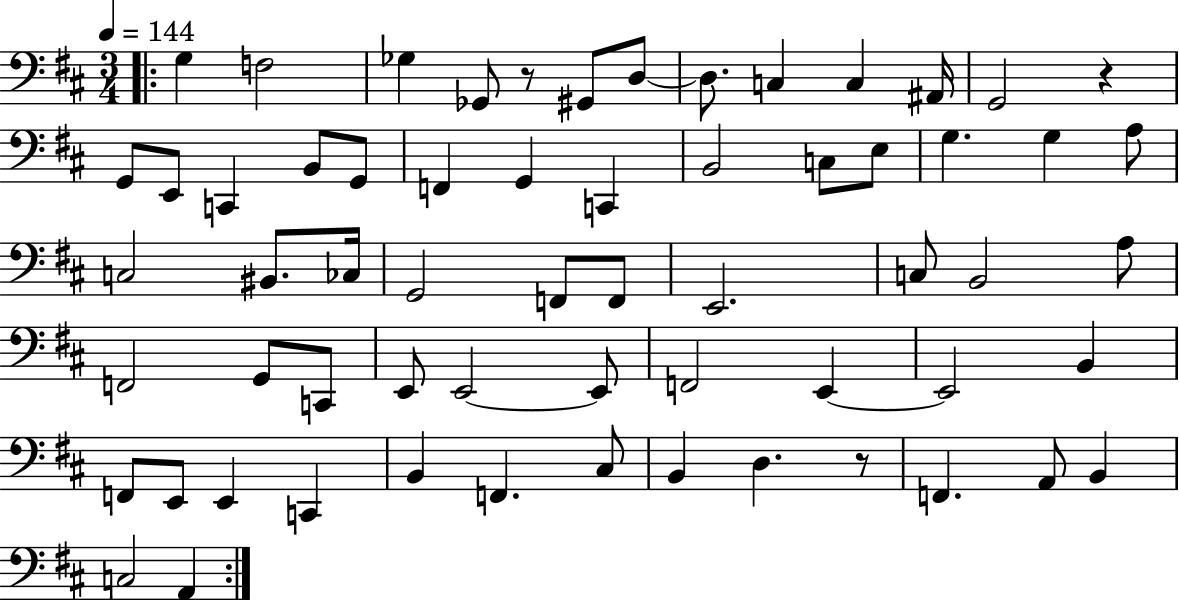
X:1
T:
M:3/4
L:1/8
Q:1/4=144
K:D clef=bass
|: G,2 =F,4 | _G,2 _G,, z ^G,, D,- | D,3/2 =C,2 =C,2 ^A,,/2 | G,,4 z2 |
G,, E,, =C,,2 B,, G,, | =F,,2 G,,2 =C,,2 | B,,4 =C, E, | G,3 G,2 A, |
=C,4 ^B,,3/2 _C,/2 | G,,4 =F,, =F,, | E,,6 | =C, B,,4 A, |
=F,,4 G,, =C,, | E,, E,,4- E,, | =F,,4 E,,2- | E,,4 B,,2 |
=F,, E,, E,,2 =C,,2 | B,,2 =F,,3 C, | B,,2 D,3 z | =F,,3 A,, B,,2 |
=C,4 A,,2 :|